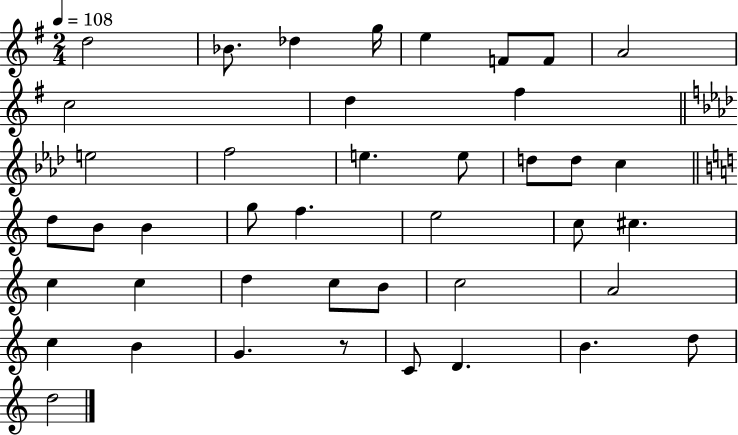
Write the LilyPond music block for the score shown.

{
  \clef treble
  \numericTimeSignature
  \time 2/4
  \key g \major
  \tempo 4 = 108
  d''2 | bes'8. des''4 g''16 | e''4 f'8 f'8 | a'2 | \break c''2 | d''4 fis''4 | \bar "||" \break \key aes \major e''2 | f''2 | e''4. e''8 | d''8 d''8 c''4 | \break \bar "||" \break \key c \major d''8 b'8 b'4 | g''8 f''4. | e''2 | c''8 cis''4. | \break c''4 c''4 | d''4 c''8 b'8 | c''2 | a'2 | \break c''4 b'4 | g'4. r8 | c'8 d'4. | b'4. d''8 | \break d''2 | \bar "|."
}